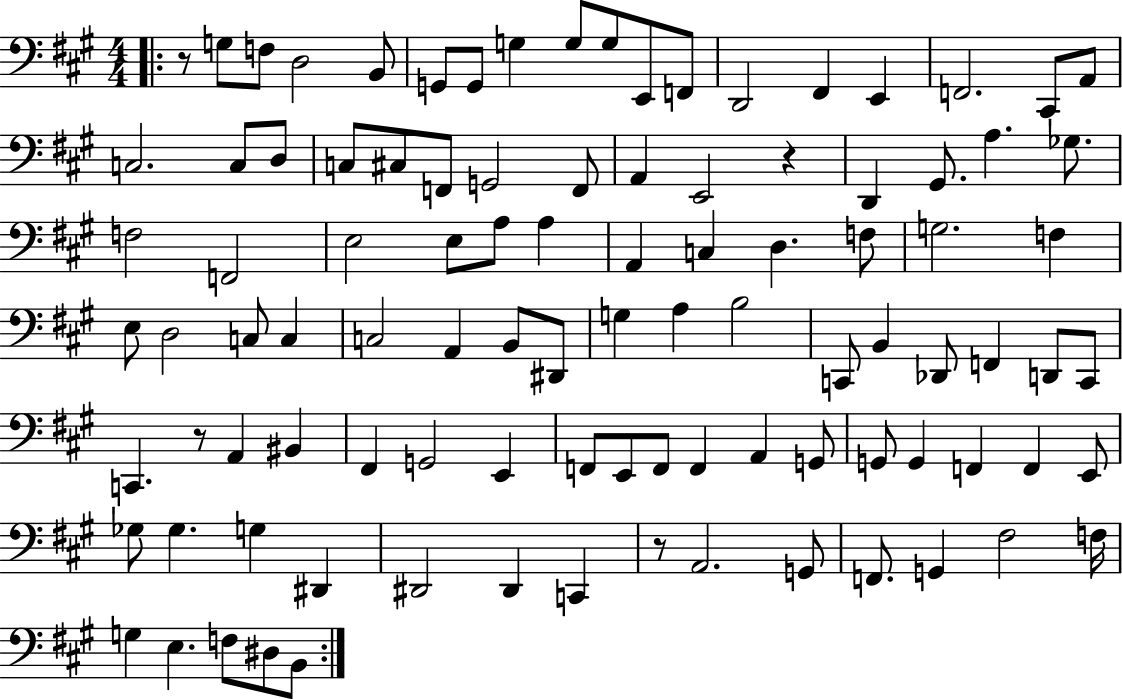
R/e G3/e F3/e D3/h B2/e G2/e G2/e G3/q G3/e G3/e E2/e F2/e D2/h F#2/q E2/q F2/h. C#2/e A2/e C3/h. C3/e D3/e C3/e C#3/e F2/e G2/h F2/e A2/q E2/h R/q D2/q G#2/e. A3/q. Gb3/e. F3/h F2/h E3/h E3/e A3/e A3/q A2/q C3/q D3/q. F3/e G3/h. F3/q E3/e D3/h C3/e C3/q C3/h A2/q B2/e D#2/e G3/q A3/q B3/h C2/e B2/q Db2/e F2/q D2/e C2/e C2/q. R/e A2/q B#2/q F#2/q G2/h E2/q F2/e E2/e F2/e F2/q A2/q G2/e G2/e G2/q F2/q F2/q E2/e Gb3/e Gb3/q. G3/q D#2/q D#2/h D#2/q C2/q R/e A2/h. G2/e F2/e. G2/q F#3/h F3/s G3/q E3/q. F3/e D#3/e B2/e